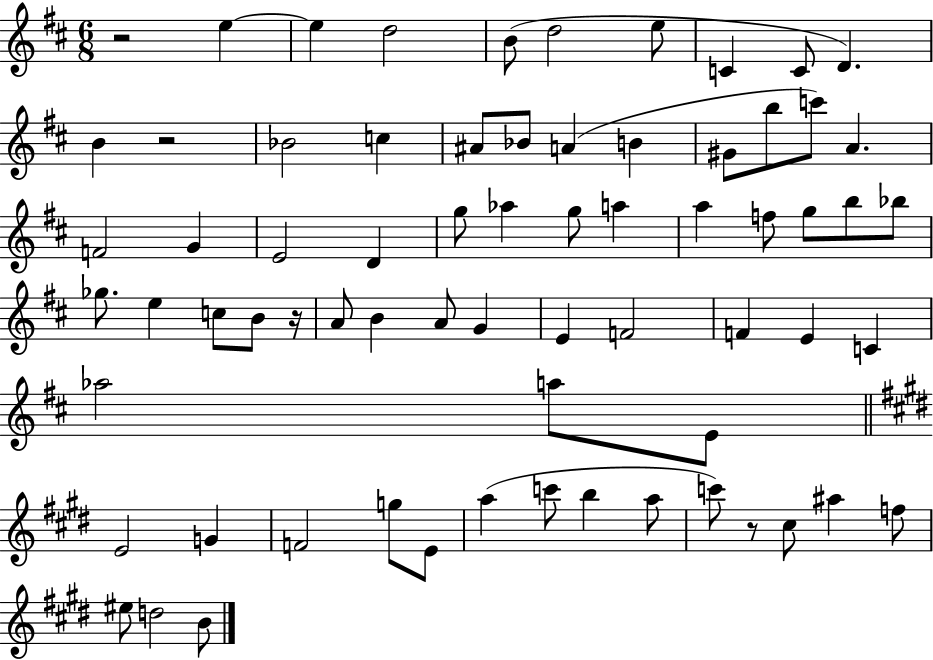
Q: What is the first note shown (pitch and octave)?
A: E5